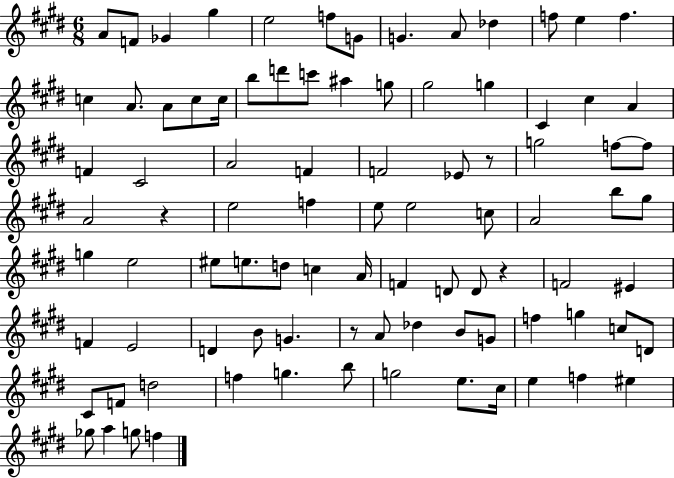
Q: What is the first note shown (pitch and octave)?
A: A4